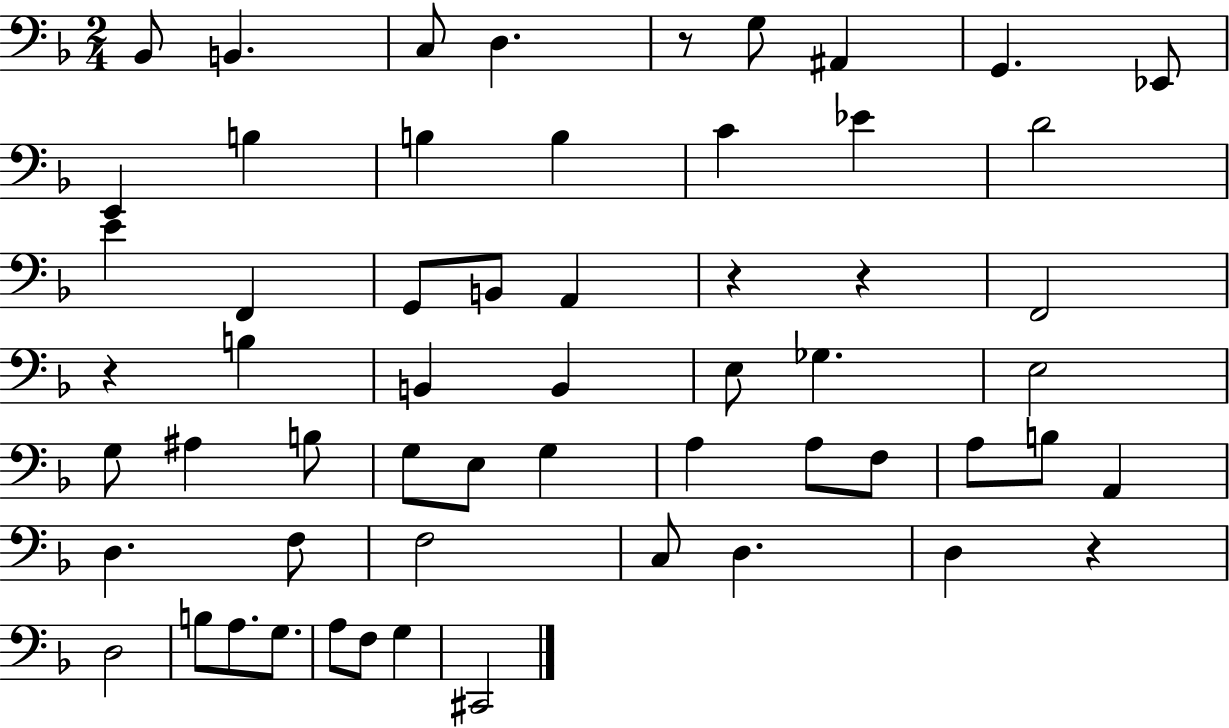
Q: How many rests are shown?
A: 5